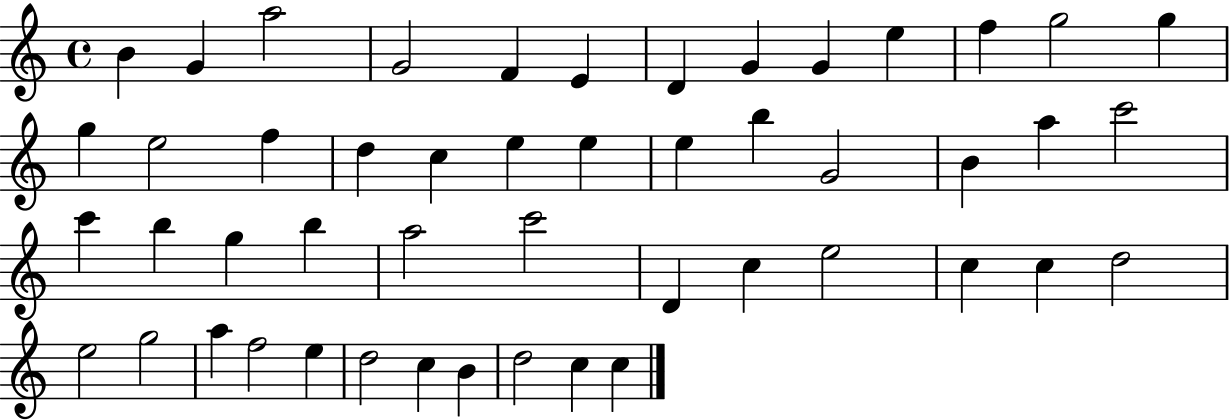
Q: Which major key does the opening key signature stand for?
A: C major